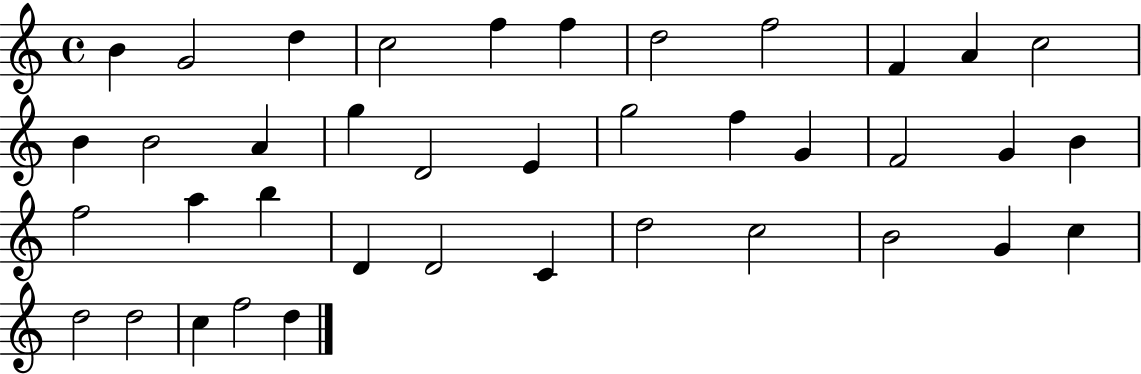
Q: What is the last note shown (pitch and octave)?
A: D5